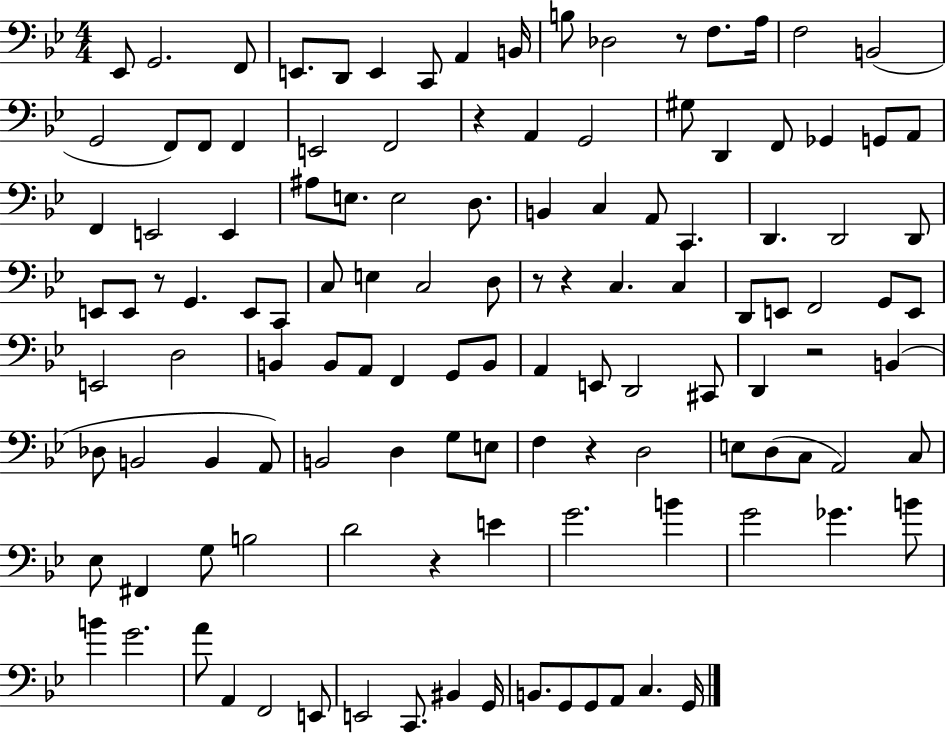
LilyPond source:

{
  \clef bass
  \numericTimeSignature
  \time 4/4
  \key bes \major
  ees,8 g,2. f,8 | e,8. d,8 e,4 c,8 a,4 b,16 | b8 des2 r8 f8. a16 | f2 b,2( | \break g,2 f,8) f,8 f,4 | e,2 f,2 | r4 a,4 g,2 | gis8 d,4 f,8 ges,4 g,8 a,8 | \break f,4 e,2 e,4 | ais8 e8. e2 d8. | b,4 c4 a,8 c,4. | d,4. d,2 d,8 | \break e,8 e,8 r8 g,4. e,8 c,8 | c8 e4 c2 d8 | r8 r4 c4. c4 | d,8 e,8 f,2 g,8 e,8 | \break e,2 d2 | b,4 b,8 a,8 f,4 g,8 b,8 | a,4 e,8 d,2 cis,8 | d,4 r2 b,4( | \break des8 b,2 b,4 a,8) | b,2 d4 g8 e8 | f4 r4 d2 | e8 d8( c8 a,2) c8 | \break ees8 fis,4 g8 b2 | d'2 r4 e'4 | g'2. b'4 | g'2 ges'4. b'8 | \break b'4 g'2. | a'8 a,4 f,2 e,8 | e,2 c,8. bis,4 g,16 | b,8. g,8 g,8 a,8 c4. g,16 | \break \bar "|."
}